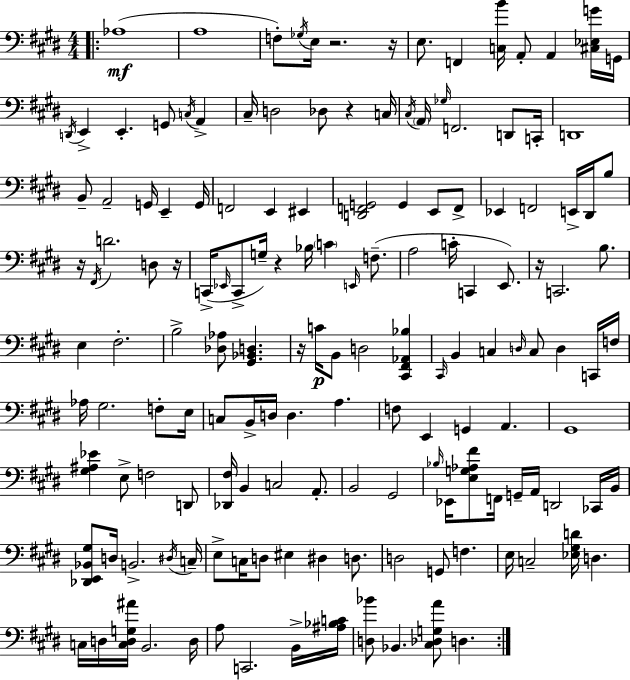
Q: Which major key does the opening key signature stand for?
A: E major